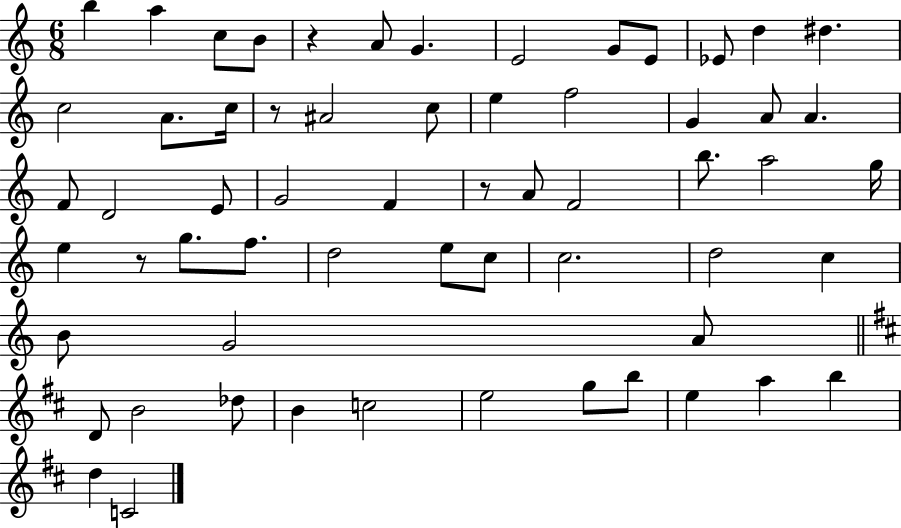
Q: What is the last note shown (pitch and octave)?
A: C4